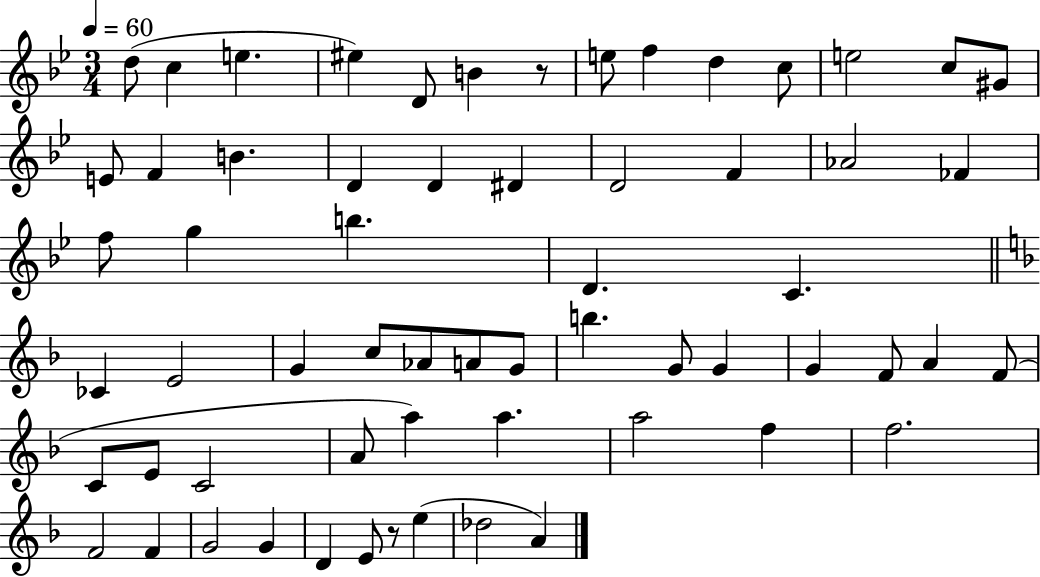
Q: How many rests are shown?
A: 2